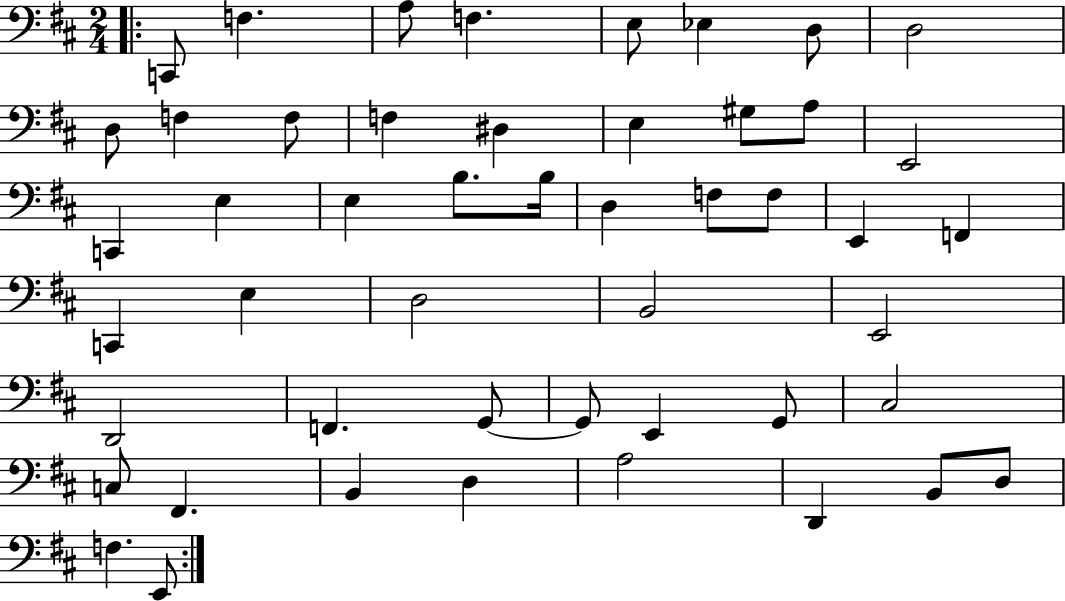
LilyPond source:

{
  \clef bass
  \numericTimeSignature
  \time 2/4
  \key d \major
  \repeat volta 2 { \bar ".|:" c,8 f4. | a8 f4. | e8 ees4 d8 | d2 | \break d8 f4 f8 | f4 dis4 | e4 gis8 a8 | e,2 | \break c,4 e4 | e4 b8. b16 | d4 f8 f8 | e,4 f,4 | \break c,4 e4 | d2 | b,2 | e,2 | \break d,2 | f,4. g,8~ | g,8 e,4 g,8 | cis2 | \break c8 fis,4. | b,4 d4 | a2 | d,4 b,8 d8 | \break f4. e,8 | }
}